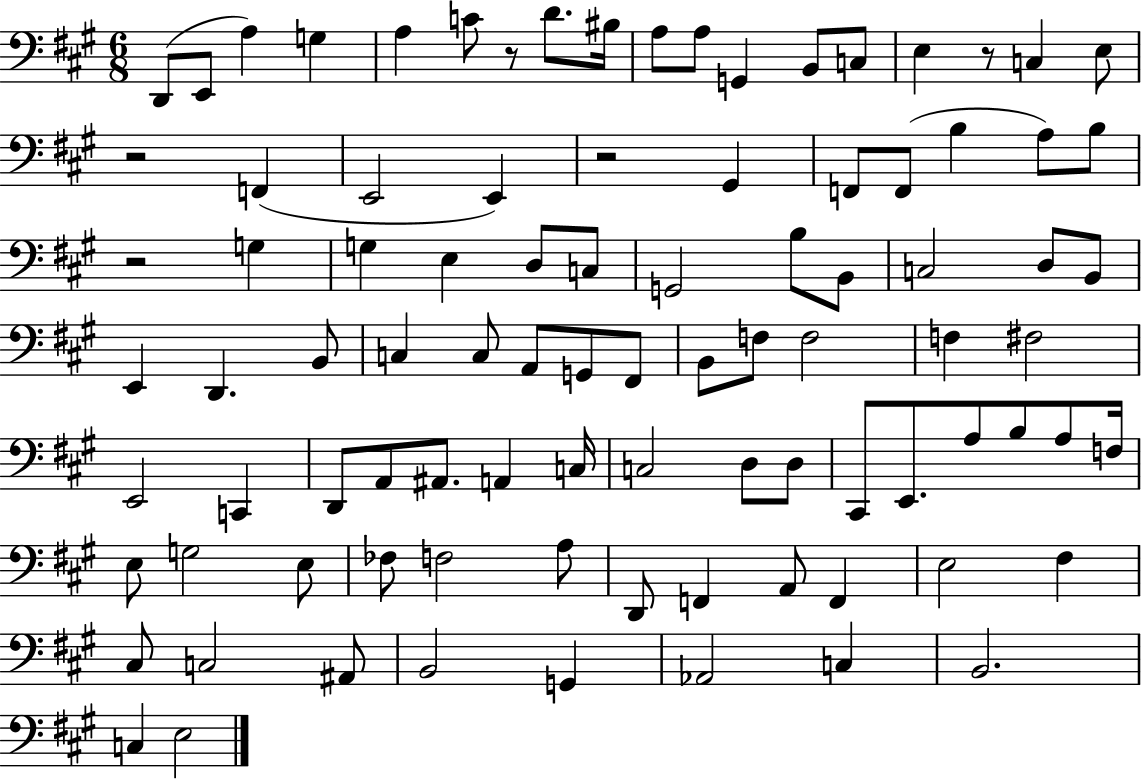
D2/e E2/e A3/q G3/q A3/q C4/e R/e D4/e. B#3/s A3/e A3/e G2/q B2/e C3/e E3/q R/e C3/q E3/e R/h F2/q E2/h E2/q R/h G#2/q F2/e F2/e B3/q A3/e B3/e R/h G3/q G3/q E3/q D3/e C3/e G2/h B3/e B2/e C3/h D3/e B2/e E2/q D2/q. B2/e C3/q C3/e A2/e G2/e F#2/e B2/e F3/e F3/h F3/q F#3/h E2/h C2/q D2/e A2/e A#2/e. A2/q C3/s C3/h D3/e D3/e C#2/e E2/e. A3/e B3/e A3/e F3/s E3/e G3/h E3/e Fb3/e F3/h A3/e D2/e F2/q A2/e F2/q E3/h F#3/q C#3/e C3/h A#2/e B2/h G2/q Ab2/h C3/q B2/h. C3/q E3/h